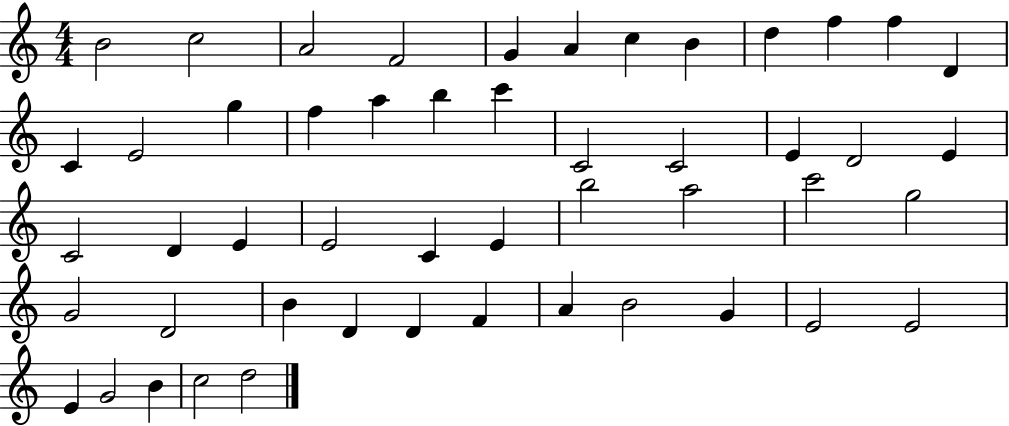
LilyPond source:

{
  \clef treble
  \numericTimeSignature
  \time 4/4
  \key c \major
  b'2 c''2 | a'2 f'2 | g'4 a'4 c''4 b'4 | d''4 f''4 f''4 d'4 | \break c'4 e'2 g''4 | f''4 a''4 b''4 c'''4 | c'2 c'2 | e'4 d'2 e'4 | \break c'2 d'4 e'4 | e'2 c'4 e'4 | b''2 a''2 | c'''2 g''2 | \break g'2 d'2 | b'4 d'4 d'4 f'4 | a'4 b'2 g'4 | e'2 e'2 | \break e'4 g'2 b'4 | c''2 d''2 | \bar "|."
}